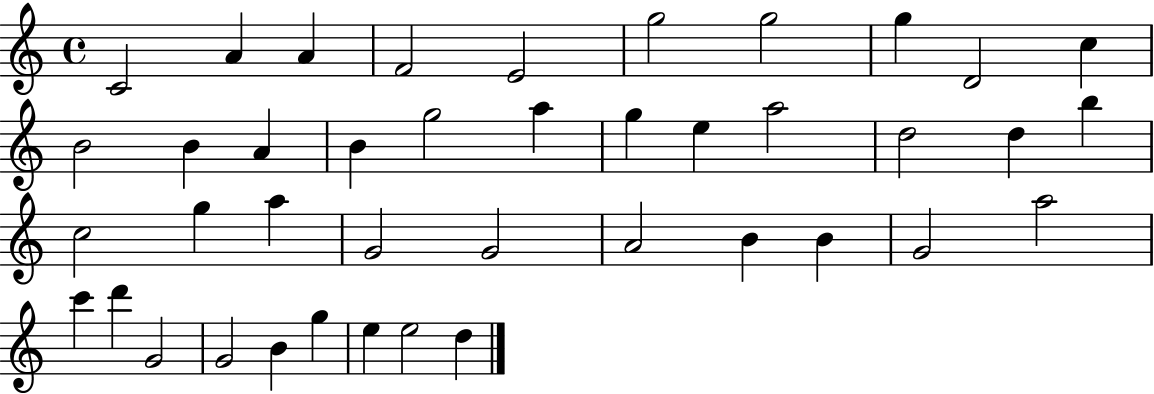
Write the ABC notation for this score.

X:1
T:
M:C
L:1/8
K:C
C4 A2 A2 | F4 E4 | g4 g4 | g2 D4 c2 |
B4 B2 A2 | B2 g4 a2 | g2 e2 a4 | d4 d2 b2 |
c4 g2 a2 | G4 G4 | A4 B2 B2 | G4 a4 |
c'2 d'2 G4 | G4 B2 g2 | e2 e4 d2 |]